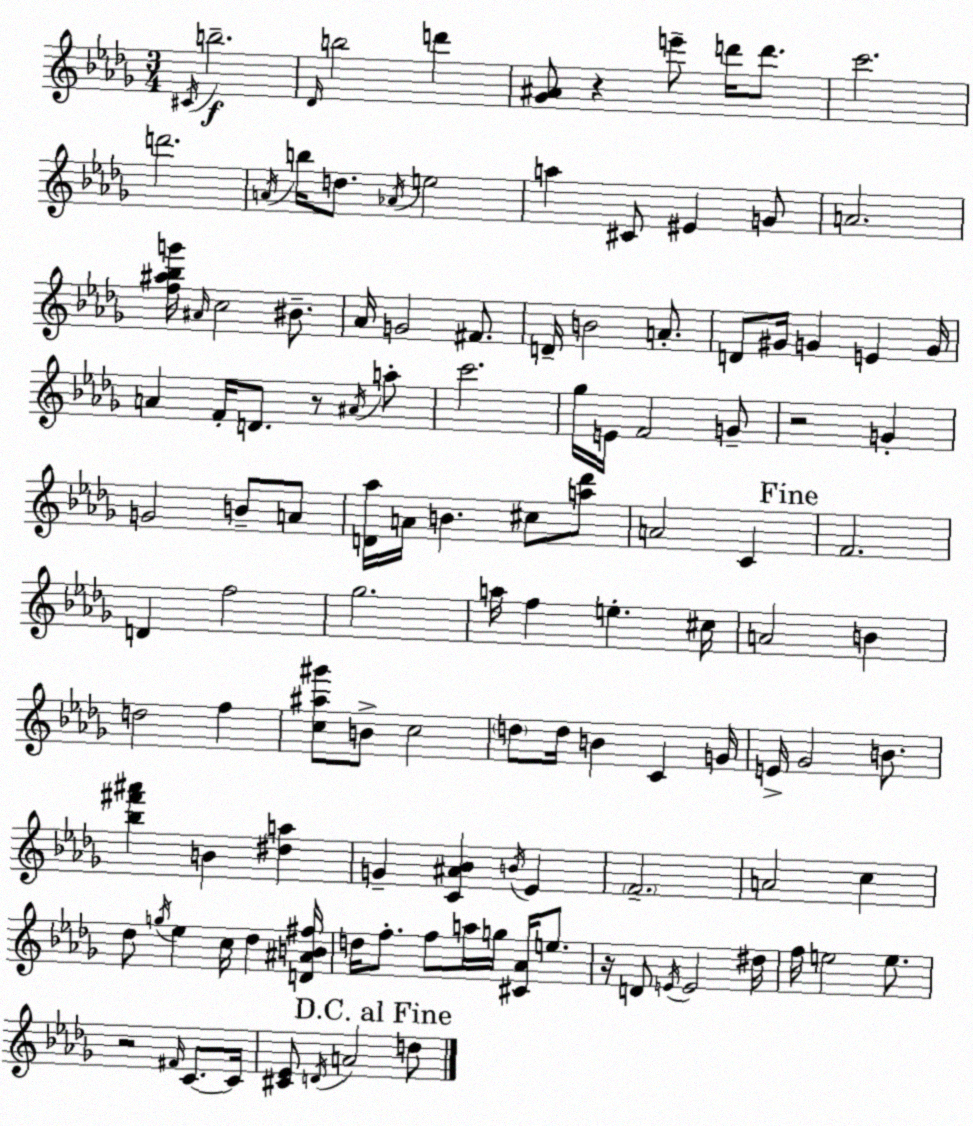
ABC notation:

X:1
T:
M:3/4
L:1/8
K:Bbm
{/^C/2} !f!!tenuto!=b6 | {D/2} =b4 =d'2 | [G^A] z2 !tenuto!=e' =d'/2 =d'3/2 | c'6 |
=d'6 | {/=A/2} =b/2 =d3/2 {/_A/2} =e4 | =a2 ^C ^E2 =G | =A6 |
[f^ab=g']/2 {^A/2} c4 !tenuto!^B3/2 | A/2 =G4 ^F3/2 | !tenuto!=D/2 =B4 .=A3/2 | =D ^G/2 =G2 =E2 =G/2 |
=A2 .F/2 =D3/2 z {/^A/2} .=a | c'6 | g/2 =E/2 F4 !tenuto!=G | z4 .=G2 |
=G4 !tenuto!=B =A | [=Da]/2 =A/2 =B3 ^c [=a_d'] | =A4 C2 "^Fine"| F6 |
=D2 f4 | g6 | =a/2 f2 .=e3 ^c/2 | =A4 =B2 |
=d4 f2 | [c^a^g'] !accent!=B c4 | =d =d/2 =B2 C2 =G/2 | !accent!=E/2 G4 =B3/2 |
[b^f'^a']2 =B2 [^d=a]2 | !tenuto!=G2 [C^AB]2 {/=B/2} E2 | !tenuto!F6 | =A4 c2 |
d {/=g/2} e2 c/2 d2 [=D^A=B^f]/2 | =d/2 .f3/2 f =a/2 =g/2 [^C_A]/2 =e3/2 | z/2 =D {/=E/2} =E4 ^d/2 | f/2 =e4 =e3/2 |
z4 {^F/2} C3/2- C/2 | [^CE] {/=D/2} =A4 =d "^D.C. al Fine"|]